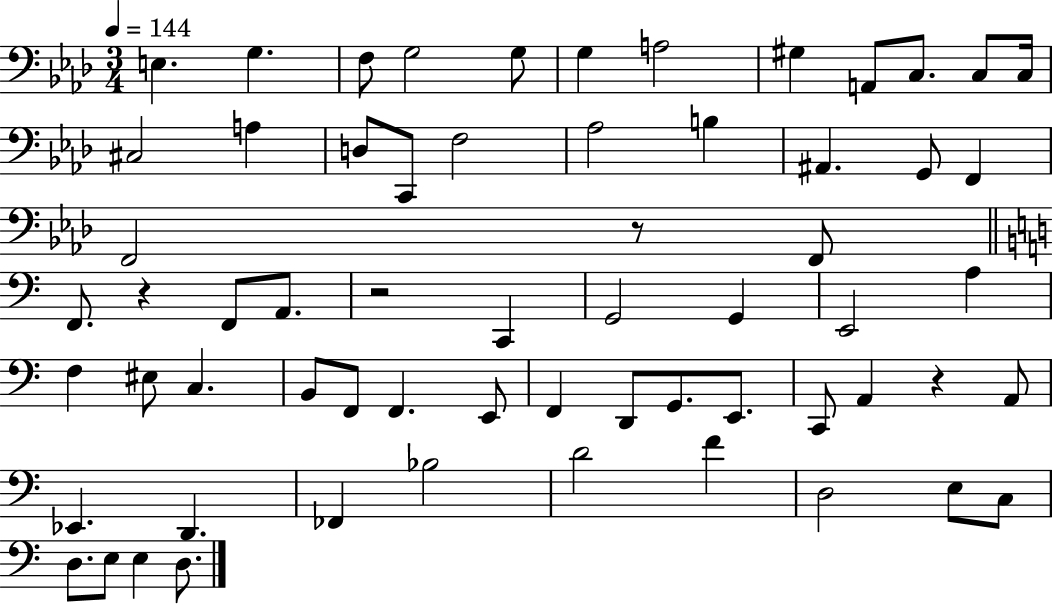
{
  \clef bass
  \numericTimeSignature
  \time 3/4
  \key aes \major
  \tempo 4 = 144
  e4. g4. | f8 g2 g8 | g4 a2 | gis4 a,8 c8. c8 c16 | \break cis2 a4 | d8 c,8 f2 | aes2 b4 | ais,4. g,8 f,4 | \break f,2 r8 f,8 | \bar "||" \break \key a \minor f,8. r4 f,8 a,8. | r2 c,4 | g,2 g,4 | e,2 a4 | \break f4 eis8 c4. | b,8 f,8 f,4. e,8 | f,4 d,8 g,8. e,8. | c,8 a,4 r4 a,8 | \break ees,4. d,4. | fes,4 bes2 | d'2 f'4 | d2 e8 c8 | \break d8. e8 e4 d8. | \bar "|."
}